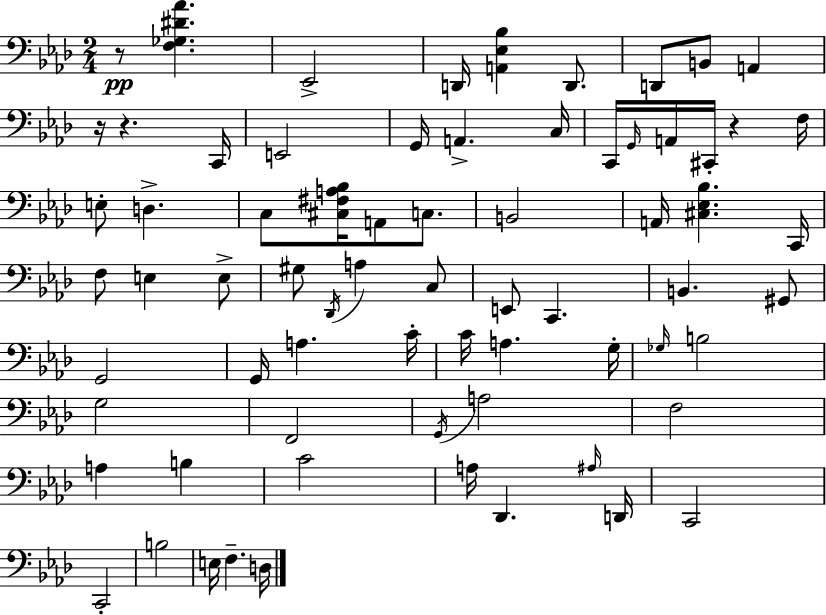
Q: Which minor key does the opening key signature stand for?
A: F minor